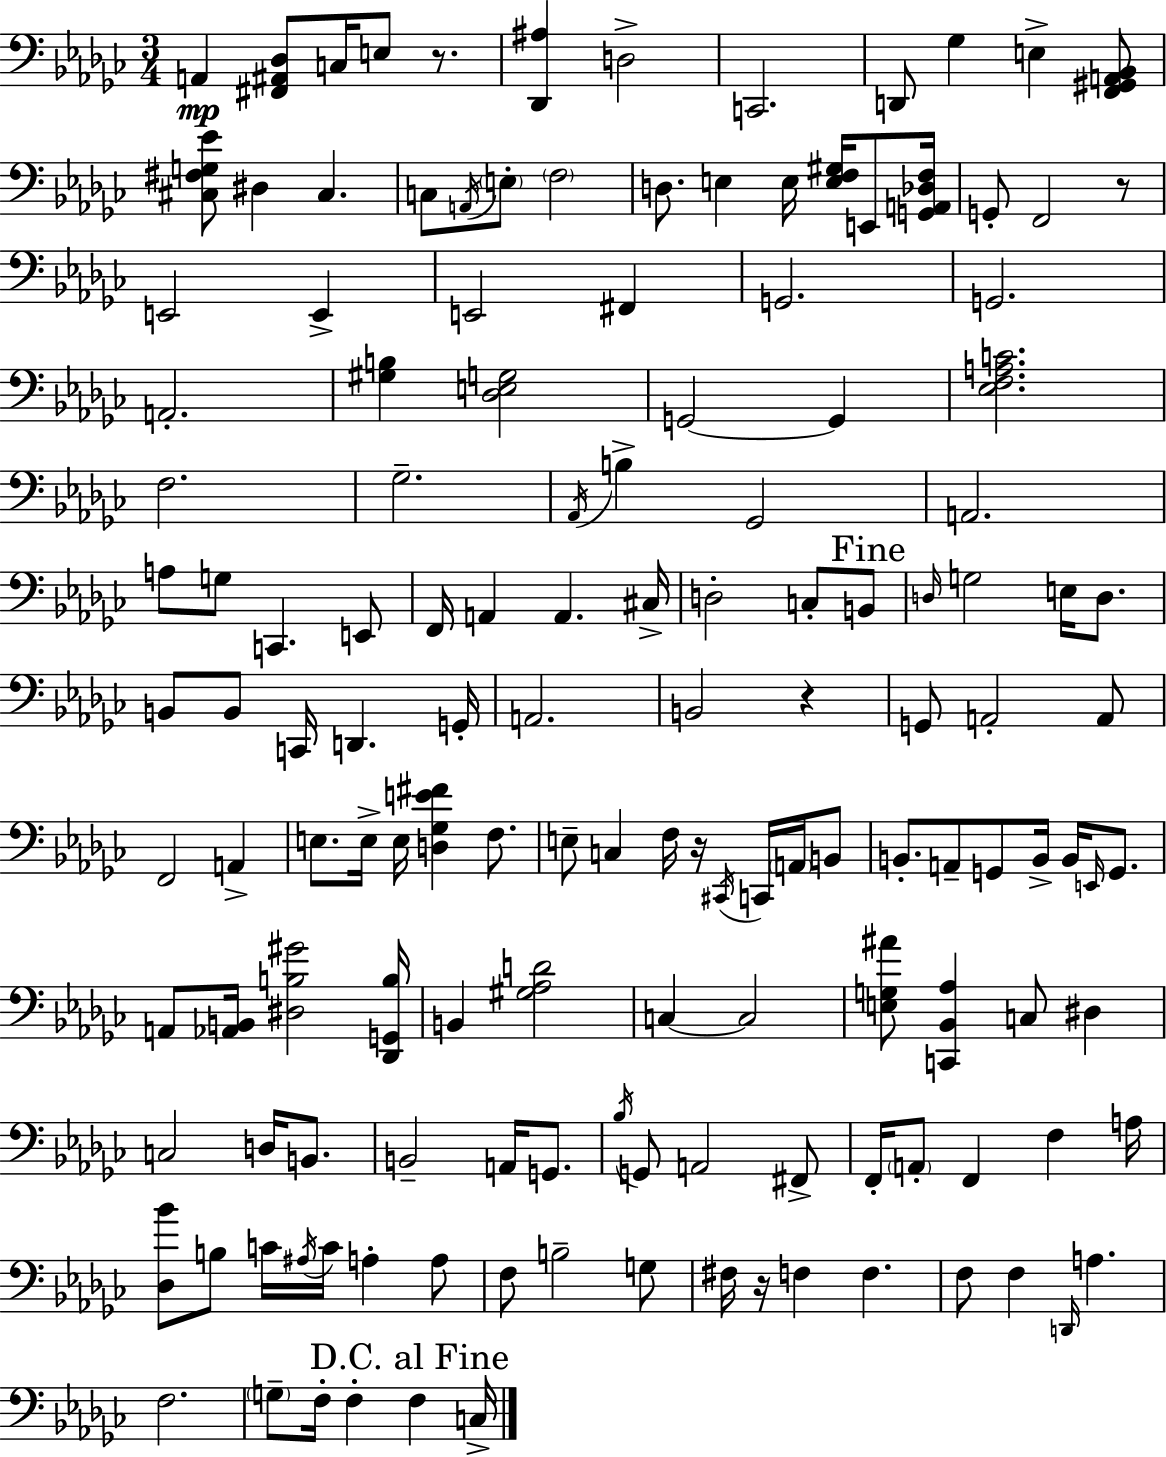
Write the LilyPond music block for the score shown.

{
  \clef bass
  \numericTimeSignature
  \time 3/4
  \key ees \minor
  a,4\mp <fis, ais, des>8 c16 e8 r8. | <des, ais>4 d2-> | c,2. | d,8 ges4 e4-> <f, gis, a, bes,>8 | \break <cis fis g ees'>8 dis4 cis4. | c8 \acciaccatura { a,16 } \parenthesize e8-. \parenthesize f2 | d8. e4 e16 <e f gis>16 e,8 <g, a, des f>16 | g,8-. f,2 r8 | \break e,2 e,4-> | e,2 fis,4 | g,2. | g,2. | \break a,2.-. | <gis b>4 <des e g>2 | g,2~ g,4 | <ees f a c'>2. | \break f2. | ges2.-- | \acciaccatura { aes,16 } b4-> ges,2 | a,2. | \break a8 g8 c,4. e,8 | f,16 a,4 a,4. cis16-> | d2-. c8-. b,8 | \once \override Score.RehearsalMark.break-visibility = #begin-of-line-invisible \once \override Score.RehearsalMark.self-alignment-X = #RIGHT \mark "Fine" \grace { d16 } g2 e16 d8. | \break b,8 b,8 c,16 d,4. g,16-. | a,2. | b,2 r4 | g,8 a,2-. a,8 | \break f,2 a,4-> | e8. e16-> e16 <d ges e' fis'>4 f8. | e8-- c4 f16 r16 \acciaccatura { cis,16 } c,16 \parenthesize a,16 b,8 | b,8.-. a,8-- g,8 b,16-> b,16 \grace { e,16 } g,8. | \break a,8 <aes, b,>16 <dis b gis'>2 <des, g, b>16 | b,4 <gis aes d'>2 | c4~ c2 | <e g ais'>8 <c, bes, aes>4 c8 dis4 | \break c2 d16 b,8. | b,2-- a,16 g,8. | \acciaccatura { bes16 } g,8 a,2 fis,8-> | f,16-. \parenthesize a,8-. f,4 f4 a16 | \break <des bes'>8 b8 c'16 \acciaccatura { ais16 } c'16 a4-. a8 | f8 b2-- g8 | fis16 r16 f4 f4. | f8 f4 \grace { d,16 } a4. | \break f2. | \parenthesize g8-- f16-. f4-. f4 c16-> | \once \override Score.RehearsalMark.break-visibility = #begin-of-line-invisible \once \override Score.RehearsalMark.self-alignment-X = #RIGHT \mark "D.C. al Fine" \bar "|."
}